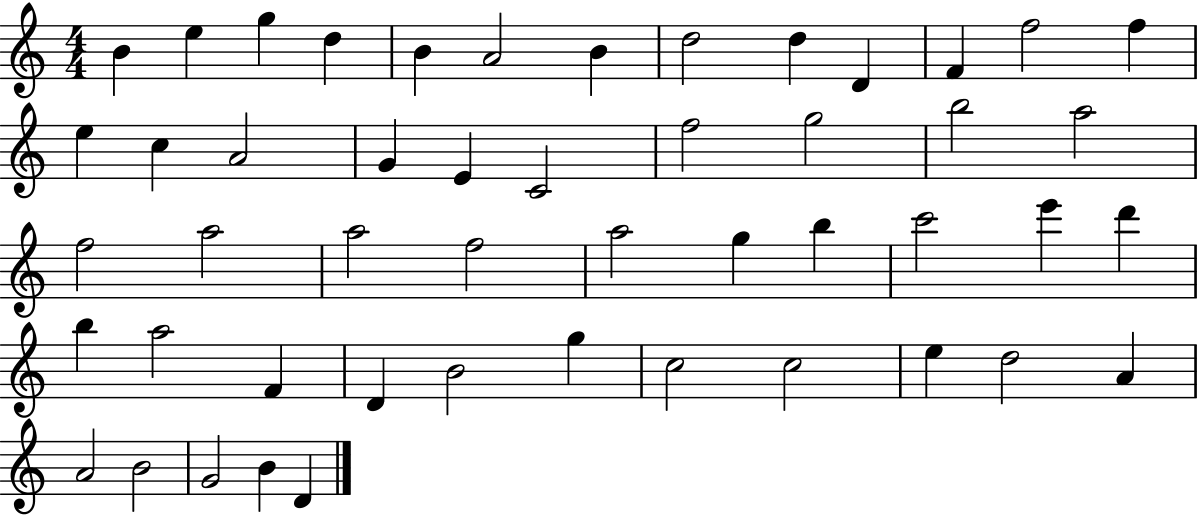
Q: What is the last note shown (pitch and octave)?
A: D4